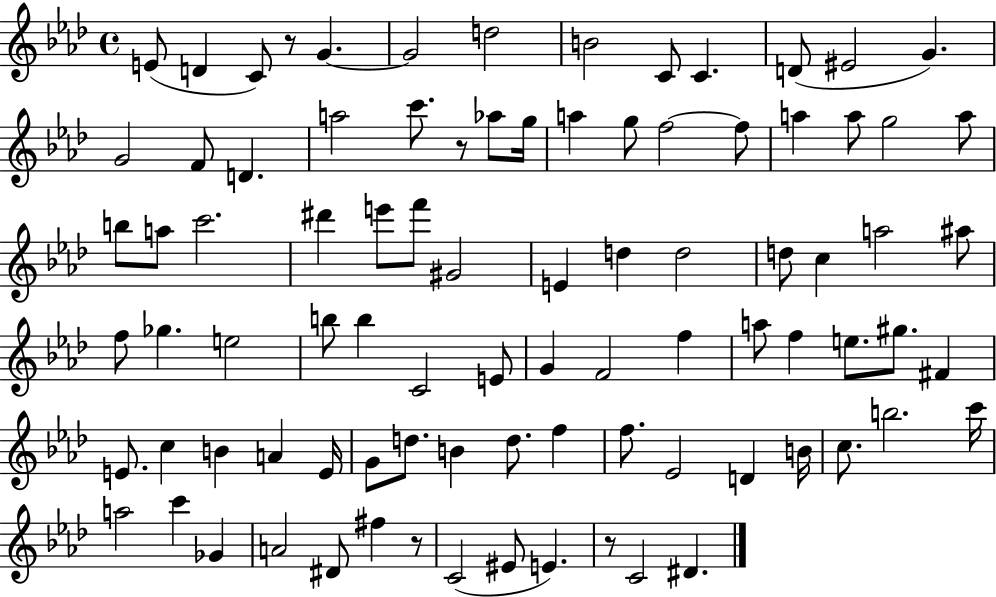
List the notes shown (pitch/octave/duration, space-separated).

E4/e D4/q C4/e R/e G4/q. G4/h D5/h B4/h C4/e C4/q. D4/e E#4/h G4/q. G4/h F4/e D4/q. A5/h C6/e. R/e Ab5/e G5/s A5/q G5/e F5/h F5/e A5/q A5/e G5/h A5/e B5/e A5/e C6/h. D#6/q E6/e F6/e G#4/h E4/q D5/q D5/h D5/e C5/q A5/h A#5/e F5/e Gb5/q. E5/h B5/e B5/q C4/h E4/e G4/q F4/h F5/q A5/e F5/q E5/e. G#5/e. F#4/q E4/e. C5/q B4/q A4/q E4/s G4/e D5/e. B4/q D5/e. F5/q F5/e. Eb4/h D4/q B4/s C5/e. B5/h. C6/s A5/h C6/q Gb4/q A4/h D#4/e F#5/q R/e C4/h E#4/e E4/q. R/e C4/h D#4/q.